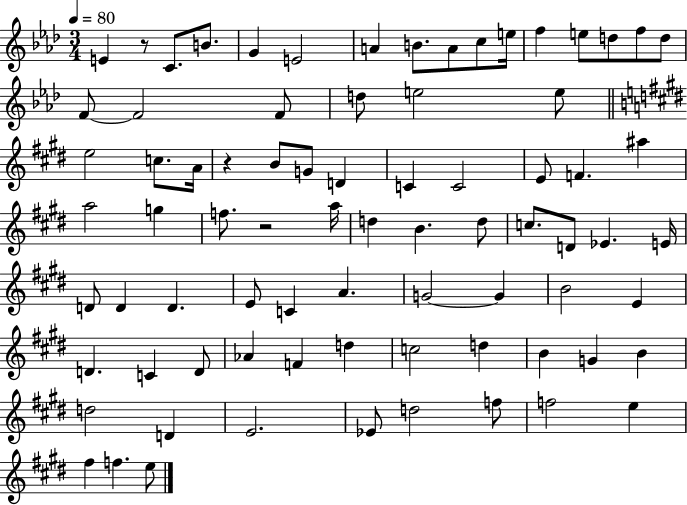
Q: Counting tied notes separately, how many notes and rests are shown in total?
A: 78